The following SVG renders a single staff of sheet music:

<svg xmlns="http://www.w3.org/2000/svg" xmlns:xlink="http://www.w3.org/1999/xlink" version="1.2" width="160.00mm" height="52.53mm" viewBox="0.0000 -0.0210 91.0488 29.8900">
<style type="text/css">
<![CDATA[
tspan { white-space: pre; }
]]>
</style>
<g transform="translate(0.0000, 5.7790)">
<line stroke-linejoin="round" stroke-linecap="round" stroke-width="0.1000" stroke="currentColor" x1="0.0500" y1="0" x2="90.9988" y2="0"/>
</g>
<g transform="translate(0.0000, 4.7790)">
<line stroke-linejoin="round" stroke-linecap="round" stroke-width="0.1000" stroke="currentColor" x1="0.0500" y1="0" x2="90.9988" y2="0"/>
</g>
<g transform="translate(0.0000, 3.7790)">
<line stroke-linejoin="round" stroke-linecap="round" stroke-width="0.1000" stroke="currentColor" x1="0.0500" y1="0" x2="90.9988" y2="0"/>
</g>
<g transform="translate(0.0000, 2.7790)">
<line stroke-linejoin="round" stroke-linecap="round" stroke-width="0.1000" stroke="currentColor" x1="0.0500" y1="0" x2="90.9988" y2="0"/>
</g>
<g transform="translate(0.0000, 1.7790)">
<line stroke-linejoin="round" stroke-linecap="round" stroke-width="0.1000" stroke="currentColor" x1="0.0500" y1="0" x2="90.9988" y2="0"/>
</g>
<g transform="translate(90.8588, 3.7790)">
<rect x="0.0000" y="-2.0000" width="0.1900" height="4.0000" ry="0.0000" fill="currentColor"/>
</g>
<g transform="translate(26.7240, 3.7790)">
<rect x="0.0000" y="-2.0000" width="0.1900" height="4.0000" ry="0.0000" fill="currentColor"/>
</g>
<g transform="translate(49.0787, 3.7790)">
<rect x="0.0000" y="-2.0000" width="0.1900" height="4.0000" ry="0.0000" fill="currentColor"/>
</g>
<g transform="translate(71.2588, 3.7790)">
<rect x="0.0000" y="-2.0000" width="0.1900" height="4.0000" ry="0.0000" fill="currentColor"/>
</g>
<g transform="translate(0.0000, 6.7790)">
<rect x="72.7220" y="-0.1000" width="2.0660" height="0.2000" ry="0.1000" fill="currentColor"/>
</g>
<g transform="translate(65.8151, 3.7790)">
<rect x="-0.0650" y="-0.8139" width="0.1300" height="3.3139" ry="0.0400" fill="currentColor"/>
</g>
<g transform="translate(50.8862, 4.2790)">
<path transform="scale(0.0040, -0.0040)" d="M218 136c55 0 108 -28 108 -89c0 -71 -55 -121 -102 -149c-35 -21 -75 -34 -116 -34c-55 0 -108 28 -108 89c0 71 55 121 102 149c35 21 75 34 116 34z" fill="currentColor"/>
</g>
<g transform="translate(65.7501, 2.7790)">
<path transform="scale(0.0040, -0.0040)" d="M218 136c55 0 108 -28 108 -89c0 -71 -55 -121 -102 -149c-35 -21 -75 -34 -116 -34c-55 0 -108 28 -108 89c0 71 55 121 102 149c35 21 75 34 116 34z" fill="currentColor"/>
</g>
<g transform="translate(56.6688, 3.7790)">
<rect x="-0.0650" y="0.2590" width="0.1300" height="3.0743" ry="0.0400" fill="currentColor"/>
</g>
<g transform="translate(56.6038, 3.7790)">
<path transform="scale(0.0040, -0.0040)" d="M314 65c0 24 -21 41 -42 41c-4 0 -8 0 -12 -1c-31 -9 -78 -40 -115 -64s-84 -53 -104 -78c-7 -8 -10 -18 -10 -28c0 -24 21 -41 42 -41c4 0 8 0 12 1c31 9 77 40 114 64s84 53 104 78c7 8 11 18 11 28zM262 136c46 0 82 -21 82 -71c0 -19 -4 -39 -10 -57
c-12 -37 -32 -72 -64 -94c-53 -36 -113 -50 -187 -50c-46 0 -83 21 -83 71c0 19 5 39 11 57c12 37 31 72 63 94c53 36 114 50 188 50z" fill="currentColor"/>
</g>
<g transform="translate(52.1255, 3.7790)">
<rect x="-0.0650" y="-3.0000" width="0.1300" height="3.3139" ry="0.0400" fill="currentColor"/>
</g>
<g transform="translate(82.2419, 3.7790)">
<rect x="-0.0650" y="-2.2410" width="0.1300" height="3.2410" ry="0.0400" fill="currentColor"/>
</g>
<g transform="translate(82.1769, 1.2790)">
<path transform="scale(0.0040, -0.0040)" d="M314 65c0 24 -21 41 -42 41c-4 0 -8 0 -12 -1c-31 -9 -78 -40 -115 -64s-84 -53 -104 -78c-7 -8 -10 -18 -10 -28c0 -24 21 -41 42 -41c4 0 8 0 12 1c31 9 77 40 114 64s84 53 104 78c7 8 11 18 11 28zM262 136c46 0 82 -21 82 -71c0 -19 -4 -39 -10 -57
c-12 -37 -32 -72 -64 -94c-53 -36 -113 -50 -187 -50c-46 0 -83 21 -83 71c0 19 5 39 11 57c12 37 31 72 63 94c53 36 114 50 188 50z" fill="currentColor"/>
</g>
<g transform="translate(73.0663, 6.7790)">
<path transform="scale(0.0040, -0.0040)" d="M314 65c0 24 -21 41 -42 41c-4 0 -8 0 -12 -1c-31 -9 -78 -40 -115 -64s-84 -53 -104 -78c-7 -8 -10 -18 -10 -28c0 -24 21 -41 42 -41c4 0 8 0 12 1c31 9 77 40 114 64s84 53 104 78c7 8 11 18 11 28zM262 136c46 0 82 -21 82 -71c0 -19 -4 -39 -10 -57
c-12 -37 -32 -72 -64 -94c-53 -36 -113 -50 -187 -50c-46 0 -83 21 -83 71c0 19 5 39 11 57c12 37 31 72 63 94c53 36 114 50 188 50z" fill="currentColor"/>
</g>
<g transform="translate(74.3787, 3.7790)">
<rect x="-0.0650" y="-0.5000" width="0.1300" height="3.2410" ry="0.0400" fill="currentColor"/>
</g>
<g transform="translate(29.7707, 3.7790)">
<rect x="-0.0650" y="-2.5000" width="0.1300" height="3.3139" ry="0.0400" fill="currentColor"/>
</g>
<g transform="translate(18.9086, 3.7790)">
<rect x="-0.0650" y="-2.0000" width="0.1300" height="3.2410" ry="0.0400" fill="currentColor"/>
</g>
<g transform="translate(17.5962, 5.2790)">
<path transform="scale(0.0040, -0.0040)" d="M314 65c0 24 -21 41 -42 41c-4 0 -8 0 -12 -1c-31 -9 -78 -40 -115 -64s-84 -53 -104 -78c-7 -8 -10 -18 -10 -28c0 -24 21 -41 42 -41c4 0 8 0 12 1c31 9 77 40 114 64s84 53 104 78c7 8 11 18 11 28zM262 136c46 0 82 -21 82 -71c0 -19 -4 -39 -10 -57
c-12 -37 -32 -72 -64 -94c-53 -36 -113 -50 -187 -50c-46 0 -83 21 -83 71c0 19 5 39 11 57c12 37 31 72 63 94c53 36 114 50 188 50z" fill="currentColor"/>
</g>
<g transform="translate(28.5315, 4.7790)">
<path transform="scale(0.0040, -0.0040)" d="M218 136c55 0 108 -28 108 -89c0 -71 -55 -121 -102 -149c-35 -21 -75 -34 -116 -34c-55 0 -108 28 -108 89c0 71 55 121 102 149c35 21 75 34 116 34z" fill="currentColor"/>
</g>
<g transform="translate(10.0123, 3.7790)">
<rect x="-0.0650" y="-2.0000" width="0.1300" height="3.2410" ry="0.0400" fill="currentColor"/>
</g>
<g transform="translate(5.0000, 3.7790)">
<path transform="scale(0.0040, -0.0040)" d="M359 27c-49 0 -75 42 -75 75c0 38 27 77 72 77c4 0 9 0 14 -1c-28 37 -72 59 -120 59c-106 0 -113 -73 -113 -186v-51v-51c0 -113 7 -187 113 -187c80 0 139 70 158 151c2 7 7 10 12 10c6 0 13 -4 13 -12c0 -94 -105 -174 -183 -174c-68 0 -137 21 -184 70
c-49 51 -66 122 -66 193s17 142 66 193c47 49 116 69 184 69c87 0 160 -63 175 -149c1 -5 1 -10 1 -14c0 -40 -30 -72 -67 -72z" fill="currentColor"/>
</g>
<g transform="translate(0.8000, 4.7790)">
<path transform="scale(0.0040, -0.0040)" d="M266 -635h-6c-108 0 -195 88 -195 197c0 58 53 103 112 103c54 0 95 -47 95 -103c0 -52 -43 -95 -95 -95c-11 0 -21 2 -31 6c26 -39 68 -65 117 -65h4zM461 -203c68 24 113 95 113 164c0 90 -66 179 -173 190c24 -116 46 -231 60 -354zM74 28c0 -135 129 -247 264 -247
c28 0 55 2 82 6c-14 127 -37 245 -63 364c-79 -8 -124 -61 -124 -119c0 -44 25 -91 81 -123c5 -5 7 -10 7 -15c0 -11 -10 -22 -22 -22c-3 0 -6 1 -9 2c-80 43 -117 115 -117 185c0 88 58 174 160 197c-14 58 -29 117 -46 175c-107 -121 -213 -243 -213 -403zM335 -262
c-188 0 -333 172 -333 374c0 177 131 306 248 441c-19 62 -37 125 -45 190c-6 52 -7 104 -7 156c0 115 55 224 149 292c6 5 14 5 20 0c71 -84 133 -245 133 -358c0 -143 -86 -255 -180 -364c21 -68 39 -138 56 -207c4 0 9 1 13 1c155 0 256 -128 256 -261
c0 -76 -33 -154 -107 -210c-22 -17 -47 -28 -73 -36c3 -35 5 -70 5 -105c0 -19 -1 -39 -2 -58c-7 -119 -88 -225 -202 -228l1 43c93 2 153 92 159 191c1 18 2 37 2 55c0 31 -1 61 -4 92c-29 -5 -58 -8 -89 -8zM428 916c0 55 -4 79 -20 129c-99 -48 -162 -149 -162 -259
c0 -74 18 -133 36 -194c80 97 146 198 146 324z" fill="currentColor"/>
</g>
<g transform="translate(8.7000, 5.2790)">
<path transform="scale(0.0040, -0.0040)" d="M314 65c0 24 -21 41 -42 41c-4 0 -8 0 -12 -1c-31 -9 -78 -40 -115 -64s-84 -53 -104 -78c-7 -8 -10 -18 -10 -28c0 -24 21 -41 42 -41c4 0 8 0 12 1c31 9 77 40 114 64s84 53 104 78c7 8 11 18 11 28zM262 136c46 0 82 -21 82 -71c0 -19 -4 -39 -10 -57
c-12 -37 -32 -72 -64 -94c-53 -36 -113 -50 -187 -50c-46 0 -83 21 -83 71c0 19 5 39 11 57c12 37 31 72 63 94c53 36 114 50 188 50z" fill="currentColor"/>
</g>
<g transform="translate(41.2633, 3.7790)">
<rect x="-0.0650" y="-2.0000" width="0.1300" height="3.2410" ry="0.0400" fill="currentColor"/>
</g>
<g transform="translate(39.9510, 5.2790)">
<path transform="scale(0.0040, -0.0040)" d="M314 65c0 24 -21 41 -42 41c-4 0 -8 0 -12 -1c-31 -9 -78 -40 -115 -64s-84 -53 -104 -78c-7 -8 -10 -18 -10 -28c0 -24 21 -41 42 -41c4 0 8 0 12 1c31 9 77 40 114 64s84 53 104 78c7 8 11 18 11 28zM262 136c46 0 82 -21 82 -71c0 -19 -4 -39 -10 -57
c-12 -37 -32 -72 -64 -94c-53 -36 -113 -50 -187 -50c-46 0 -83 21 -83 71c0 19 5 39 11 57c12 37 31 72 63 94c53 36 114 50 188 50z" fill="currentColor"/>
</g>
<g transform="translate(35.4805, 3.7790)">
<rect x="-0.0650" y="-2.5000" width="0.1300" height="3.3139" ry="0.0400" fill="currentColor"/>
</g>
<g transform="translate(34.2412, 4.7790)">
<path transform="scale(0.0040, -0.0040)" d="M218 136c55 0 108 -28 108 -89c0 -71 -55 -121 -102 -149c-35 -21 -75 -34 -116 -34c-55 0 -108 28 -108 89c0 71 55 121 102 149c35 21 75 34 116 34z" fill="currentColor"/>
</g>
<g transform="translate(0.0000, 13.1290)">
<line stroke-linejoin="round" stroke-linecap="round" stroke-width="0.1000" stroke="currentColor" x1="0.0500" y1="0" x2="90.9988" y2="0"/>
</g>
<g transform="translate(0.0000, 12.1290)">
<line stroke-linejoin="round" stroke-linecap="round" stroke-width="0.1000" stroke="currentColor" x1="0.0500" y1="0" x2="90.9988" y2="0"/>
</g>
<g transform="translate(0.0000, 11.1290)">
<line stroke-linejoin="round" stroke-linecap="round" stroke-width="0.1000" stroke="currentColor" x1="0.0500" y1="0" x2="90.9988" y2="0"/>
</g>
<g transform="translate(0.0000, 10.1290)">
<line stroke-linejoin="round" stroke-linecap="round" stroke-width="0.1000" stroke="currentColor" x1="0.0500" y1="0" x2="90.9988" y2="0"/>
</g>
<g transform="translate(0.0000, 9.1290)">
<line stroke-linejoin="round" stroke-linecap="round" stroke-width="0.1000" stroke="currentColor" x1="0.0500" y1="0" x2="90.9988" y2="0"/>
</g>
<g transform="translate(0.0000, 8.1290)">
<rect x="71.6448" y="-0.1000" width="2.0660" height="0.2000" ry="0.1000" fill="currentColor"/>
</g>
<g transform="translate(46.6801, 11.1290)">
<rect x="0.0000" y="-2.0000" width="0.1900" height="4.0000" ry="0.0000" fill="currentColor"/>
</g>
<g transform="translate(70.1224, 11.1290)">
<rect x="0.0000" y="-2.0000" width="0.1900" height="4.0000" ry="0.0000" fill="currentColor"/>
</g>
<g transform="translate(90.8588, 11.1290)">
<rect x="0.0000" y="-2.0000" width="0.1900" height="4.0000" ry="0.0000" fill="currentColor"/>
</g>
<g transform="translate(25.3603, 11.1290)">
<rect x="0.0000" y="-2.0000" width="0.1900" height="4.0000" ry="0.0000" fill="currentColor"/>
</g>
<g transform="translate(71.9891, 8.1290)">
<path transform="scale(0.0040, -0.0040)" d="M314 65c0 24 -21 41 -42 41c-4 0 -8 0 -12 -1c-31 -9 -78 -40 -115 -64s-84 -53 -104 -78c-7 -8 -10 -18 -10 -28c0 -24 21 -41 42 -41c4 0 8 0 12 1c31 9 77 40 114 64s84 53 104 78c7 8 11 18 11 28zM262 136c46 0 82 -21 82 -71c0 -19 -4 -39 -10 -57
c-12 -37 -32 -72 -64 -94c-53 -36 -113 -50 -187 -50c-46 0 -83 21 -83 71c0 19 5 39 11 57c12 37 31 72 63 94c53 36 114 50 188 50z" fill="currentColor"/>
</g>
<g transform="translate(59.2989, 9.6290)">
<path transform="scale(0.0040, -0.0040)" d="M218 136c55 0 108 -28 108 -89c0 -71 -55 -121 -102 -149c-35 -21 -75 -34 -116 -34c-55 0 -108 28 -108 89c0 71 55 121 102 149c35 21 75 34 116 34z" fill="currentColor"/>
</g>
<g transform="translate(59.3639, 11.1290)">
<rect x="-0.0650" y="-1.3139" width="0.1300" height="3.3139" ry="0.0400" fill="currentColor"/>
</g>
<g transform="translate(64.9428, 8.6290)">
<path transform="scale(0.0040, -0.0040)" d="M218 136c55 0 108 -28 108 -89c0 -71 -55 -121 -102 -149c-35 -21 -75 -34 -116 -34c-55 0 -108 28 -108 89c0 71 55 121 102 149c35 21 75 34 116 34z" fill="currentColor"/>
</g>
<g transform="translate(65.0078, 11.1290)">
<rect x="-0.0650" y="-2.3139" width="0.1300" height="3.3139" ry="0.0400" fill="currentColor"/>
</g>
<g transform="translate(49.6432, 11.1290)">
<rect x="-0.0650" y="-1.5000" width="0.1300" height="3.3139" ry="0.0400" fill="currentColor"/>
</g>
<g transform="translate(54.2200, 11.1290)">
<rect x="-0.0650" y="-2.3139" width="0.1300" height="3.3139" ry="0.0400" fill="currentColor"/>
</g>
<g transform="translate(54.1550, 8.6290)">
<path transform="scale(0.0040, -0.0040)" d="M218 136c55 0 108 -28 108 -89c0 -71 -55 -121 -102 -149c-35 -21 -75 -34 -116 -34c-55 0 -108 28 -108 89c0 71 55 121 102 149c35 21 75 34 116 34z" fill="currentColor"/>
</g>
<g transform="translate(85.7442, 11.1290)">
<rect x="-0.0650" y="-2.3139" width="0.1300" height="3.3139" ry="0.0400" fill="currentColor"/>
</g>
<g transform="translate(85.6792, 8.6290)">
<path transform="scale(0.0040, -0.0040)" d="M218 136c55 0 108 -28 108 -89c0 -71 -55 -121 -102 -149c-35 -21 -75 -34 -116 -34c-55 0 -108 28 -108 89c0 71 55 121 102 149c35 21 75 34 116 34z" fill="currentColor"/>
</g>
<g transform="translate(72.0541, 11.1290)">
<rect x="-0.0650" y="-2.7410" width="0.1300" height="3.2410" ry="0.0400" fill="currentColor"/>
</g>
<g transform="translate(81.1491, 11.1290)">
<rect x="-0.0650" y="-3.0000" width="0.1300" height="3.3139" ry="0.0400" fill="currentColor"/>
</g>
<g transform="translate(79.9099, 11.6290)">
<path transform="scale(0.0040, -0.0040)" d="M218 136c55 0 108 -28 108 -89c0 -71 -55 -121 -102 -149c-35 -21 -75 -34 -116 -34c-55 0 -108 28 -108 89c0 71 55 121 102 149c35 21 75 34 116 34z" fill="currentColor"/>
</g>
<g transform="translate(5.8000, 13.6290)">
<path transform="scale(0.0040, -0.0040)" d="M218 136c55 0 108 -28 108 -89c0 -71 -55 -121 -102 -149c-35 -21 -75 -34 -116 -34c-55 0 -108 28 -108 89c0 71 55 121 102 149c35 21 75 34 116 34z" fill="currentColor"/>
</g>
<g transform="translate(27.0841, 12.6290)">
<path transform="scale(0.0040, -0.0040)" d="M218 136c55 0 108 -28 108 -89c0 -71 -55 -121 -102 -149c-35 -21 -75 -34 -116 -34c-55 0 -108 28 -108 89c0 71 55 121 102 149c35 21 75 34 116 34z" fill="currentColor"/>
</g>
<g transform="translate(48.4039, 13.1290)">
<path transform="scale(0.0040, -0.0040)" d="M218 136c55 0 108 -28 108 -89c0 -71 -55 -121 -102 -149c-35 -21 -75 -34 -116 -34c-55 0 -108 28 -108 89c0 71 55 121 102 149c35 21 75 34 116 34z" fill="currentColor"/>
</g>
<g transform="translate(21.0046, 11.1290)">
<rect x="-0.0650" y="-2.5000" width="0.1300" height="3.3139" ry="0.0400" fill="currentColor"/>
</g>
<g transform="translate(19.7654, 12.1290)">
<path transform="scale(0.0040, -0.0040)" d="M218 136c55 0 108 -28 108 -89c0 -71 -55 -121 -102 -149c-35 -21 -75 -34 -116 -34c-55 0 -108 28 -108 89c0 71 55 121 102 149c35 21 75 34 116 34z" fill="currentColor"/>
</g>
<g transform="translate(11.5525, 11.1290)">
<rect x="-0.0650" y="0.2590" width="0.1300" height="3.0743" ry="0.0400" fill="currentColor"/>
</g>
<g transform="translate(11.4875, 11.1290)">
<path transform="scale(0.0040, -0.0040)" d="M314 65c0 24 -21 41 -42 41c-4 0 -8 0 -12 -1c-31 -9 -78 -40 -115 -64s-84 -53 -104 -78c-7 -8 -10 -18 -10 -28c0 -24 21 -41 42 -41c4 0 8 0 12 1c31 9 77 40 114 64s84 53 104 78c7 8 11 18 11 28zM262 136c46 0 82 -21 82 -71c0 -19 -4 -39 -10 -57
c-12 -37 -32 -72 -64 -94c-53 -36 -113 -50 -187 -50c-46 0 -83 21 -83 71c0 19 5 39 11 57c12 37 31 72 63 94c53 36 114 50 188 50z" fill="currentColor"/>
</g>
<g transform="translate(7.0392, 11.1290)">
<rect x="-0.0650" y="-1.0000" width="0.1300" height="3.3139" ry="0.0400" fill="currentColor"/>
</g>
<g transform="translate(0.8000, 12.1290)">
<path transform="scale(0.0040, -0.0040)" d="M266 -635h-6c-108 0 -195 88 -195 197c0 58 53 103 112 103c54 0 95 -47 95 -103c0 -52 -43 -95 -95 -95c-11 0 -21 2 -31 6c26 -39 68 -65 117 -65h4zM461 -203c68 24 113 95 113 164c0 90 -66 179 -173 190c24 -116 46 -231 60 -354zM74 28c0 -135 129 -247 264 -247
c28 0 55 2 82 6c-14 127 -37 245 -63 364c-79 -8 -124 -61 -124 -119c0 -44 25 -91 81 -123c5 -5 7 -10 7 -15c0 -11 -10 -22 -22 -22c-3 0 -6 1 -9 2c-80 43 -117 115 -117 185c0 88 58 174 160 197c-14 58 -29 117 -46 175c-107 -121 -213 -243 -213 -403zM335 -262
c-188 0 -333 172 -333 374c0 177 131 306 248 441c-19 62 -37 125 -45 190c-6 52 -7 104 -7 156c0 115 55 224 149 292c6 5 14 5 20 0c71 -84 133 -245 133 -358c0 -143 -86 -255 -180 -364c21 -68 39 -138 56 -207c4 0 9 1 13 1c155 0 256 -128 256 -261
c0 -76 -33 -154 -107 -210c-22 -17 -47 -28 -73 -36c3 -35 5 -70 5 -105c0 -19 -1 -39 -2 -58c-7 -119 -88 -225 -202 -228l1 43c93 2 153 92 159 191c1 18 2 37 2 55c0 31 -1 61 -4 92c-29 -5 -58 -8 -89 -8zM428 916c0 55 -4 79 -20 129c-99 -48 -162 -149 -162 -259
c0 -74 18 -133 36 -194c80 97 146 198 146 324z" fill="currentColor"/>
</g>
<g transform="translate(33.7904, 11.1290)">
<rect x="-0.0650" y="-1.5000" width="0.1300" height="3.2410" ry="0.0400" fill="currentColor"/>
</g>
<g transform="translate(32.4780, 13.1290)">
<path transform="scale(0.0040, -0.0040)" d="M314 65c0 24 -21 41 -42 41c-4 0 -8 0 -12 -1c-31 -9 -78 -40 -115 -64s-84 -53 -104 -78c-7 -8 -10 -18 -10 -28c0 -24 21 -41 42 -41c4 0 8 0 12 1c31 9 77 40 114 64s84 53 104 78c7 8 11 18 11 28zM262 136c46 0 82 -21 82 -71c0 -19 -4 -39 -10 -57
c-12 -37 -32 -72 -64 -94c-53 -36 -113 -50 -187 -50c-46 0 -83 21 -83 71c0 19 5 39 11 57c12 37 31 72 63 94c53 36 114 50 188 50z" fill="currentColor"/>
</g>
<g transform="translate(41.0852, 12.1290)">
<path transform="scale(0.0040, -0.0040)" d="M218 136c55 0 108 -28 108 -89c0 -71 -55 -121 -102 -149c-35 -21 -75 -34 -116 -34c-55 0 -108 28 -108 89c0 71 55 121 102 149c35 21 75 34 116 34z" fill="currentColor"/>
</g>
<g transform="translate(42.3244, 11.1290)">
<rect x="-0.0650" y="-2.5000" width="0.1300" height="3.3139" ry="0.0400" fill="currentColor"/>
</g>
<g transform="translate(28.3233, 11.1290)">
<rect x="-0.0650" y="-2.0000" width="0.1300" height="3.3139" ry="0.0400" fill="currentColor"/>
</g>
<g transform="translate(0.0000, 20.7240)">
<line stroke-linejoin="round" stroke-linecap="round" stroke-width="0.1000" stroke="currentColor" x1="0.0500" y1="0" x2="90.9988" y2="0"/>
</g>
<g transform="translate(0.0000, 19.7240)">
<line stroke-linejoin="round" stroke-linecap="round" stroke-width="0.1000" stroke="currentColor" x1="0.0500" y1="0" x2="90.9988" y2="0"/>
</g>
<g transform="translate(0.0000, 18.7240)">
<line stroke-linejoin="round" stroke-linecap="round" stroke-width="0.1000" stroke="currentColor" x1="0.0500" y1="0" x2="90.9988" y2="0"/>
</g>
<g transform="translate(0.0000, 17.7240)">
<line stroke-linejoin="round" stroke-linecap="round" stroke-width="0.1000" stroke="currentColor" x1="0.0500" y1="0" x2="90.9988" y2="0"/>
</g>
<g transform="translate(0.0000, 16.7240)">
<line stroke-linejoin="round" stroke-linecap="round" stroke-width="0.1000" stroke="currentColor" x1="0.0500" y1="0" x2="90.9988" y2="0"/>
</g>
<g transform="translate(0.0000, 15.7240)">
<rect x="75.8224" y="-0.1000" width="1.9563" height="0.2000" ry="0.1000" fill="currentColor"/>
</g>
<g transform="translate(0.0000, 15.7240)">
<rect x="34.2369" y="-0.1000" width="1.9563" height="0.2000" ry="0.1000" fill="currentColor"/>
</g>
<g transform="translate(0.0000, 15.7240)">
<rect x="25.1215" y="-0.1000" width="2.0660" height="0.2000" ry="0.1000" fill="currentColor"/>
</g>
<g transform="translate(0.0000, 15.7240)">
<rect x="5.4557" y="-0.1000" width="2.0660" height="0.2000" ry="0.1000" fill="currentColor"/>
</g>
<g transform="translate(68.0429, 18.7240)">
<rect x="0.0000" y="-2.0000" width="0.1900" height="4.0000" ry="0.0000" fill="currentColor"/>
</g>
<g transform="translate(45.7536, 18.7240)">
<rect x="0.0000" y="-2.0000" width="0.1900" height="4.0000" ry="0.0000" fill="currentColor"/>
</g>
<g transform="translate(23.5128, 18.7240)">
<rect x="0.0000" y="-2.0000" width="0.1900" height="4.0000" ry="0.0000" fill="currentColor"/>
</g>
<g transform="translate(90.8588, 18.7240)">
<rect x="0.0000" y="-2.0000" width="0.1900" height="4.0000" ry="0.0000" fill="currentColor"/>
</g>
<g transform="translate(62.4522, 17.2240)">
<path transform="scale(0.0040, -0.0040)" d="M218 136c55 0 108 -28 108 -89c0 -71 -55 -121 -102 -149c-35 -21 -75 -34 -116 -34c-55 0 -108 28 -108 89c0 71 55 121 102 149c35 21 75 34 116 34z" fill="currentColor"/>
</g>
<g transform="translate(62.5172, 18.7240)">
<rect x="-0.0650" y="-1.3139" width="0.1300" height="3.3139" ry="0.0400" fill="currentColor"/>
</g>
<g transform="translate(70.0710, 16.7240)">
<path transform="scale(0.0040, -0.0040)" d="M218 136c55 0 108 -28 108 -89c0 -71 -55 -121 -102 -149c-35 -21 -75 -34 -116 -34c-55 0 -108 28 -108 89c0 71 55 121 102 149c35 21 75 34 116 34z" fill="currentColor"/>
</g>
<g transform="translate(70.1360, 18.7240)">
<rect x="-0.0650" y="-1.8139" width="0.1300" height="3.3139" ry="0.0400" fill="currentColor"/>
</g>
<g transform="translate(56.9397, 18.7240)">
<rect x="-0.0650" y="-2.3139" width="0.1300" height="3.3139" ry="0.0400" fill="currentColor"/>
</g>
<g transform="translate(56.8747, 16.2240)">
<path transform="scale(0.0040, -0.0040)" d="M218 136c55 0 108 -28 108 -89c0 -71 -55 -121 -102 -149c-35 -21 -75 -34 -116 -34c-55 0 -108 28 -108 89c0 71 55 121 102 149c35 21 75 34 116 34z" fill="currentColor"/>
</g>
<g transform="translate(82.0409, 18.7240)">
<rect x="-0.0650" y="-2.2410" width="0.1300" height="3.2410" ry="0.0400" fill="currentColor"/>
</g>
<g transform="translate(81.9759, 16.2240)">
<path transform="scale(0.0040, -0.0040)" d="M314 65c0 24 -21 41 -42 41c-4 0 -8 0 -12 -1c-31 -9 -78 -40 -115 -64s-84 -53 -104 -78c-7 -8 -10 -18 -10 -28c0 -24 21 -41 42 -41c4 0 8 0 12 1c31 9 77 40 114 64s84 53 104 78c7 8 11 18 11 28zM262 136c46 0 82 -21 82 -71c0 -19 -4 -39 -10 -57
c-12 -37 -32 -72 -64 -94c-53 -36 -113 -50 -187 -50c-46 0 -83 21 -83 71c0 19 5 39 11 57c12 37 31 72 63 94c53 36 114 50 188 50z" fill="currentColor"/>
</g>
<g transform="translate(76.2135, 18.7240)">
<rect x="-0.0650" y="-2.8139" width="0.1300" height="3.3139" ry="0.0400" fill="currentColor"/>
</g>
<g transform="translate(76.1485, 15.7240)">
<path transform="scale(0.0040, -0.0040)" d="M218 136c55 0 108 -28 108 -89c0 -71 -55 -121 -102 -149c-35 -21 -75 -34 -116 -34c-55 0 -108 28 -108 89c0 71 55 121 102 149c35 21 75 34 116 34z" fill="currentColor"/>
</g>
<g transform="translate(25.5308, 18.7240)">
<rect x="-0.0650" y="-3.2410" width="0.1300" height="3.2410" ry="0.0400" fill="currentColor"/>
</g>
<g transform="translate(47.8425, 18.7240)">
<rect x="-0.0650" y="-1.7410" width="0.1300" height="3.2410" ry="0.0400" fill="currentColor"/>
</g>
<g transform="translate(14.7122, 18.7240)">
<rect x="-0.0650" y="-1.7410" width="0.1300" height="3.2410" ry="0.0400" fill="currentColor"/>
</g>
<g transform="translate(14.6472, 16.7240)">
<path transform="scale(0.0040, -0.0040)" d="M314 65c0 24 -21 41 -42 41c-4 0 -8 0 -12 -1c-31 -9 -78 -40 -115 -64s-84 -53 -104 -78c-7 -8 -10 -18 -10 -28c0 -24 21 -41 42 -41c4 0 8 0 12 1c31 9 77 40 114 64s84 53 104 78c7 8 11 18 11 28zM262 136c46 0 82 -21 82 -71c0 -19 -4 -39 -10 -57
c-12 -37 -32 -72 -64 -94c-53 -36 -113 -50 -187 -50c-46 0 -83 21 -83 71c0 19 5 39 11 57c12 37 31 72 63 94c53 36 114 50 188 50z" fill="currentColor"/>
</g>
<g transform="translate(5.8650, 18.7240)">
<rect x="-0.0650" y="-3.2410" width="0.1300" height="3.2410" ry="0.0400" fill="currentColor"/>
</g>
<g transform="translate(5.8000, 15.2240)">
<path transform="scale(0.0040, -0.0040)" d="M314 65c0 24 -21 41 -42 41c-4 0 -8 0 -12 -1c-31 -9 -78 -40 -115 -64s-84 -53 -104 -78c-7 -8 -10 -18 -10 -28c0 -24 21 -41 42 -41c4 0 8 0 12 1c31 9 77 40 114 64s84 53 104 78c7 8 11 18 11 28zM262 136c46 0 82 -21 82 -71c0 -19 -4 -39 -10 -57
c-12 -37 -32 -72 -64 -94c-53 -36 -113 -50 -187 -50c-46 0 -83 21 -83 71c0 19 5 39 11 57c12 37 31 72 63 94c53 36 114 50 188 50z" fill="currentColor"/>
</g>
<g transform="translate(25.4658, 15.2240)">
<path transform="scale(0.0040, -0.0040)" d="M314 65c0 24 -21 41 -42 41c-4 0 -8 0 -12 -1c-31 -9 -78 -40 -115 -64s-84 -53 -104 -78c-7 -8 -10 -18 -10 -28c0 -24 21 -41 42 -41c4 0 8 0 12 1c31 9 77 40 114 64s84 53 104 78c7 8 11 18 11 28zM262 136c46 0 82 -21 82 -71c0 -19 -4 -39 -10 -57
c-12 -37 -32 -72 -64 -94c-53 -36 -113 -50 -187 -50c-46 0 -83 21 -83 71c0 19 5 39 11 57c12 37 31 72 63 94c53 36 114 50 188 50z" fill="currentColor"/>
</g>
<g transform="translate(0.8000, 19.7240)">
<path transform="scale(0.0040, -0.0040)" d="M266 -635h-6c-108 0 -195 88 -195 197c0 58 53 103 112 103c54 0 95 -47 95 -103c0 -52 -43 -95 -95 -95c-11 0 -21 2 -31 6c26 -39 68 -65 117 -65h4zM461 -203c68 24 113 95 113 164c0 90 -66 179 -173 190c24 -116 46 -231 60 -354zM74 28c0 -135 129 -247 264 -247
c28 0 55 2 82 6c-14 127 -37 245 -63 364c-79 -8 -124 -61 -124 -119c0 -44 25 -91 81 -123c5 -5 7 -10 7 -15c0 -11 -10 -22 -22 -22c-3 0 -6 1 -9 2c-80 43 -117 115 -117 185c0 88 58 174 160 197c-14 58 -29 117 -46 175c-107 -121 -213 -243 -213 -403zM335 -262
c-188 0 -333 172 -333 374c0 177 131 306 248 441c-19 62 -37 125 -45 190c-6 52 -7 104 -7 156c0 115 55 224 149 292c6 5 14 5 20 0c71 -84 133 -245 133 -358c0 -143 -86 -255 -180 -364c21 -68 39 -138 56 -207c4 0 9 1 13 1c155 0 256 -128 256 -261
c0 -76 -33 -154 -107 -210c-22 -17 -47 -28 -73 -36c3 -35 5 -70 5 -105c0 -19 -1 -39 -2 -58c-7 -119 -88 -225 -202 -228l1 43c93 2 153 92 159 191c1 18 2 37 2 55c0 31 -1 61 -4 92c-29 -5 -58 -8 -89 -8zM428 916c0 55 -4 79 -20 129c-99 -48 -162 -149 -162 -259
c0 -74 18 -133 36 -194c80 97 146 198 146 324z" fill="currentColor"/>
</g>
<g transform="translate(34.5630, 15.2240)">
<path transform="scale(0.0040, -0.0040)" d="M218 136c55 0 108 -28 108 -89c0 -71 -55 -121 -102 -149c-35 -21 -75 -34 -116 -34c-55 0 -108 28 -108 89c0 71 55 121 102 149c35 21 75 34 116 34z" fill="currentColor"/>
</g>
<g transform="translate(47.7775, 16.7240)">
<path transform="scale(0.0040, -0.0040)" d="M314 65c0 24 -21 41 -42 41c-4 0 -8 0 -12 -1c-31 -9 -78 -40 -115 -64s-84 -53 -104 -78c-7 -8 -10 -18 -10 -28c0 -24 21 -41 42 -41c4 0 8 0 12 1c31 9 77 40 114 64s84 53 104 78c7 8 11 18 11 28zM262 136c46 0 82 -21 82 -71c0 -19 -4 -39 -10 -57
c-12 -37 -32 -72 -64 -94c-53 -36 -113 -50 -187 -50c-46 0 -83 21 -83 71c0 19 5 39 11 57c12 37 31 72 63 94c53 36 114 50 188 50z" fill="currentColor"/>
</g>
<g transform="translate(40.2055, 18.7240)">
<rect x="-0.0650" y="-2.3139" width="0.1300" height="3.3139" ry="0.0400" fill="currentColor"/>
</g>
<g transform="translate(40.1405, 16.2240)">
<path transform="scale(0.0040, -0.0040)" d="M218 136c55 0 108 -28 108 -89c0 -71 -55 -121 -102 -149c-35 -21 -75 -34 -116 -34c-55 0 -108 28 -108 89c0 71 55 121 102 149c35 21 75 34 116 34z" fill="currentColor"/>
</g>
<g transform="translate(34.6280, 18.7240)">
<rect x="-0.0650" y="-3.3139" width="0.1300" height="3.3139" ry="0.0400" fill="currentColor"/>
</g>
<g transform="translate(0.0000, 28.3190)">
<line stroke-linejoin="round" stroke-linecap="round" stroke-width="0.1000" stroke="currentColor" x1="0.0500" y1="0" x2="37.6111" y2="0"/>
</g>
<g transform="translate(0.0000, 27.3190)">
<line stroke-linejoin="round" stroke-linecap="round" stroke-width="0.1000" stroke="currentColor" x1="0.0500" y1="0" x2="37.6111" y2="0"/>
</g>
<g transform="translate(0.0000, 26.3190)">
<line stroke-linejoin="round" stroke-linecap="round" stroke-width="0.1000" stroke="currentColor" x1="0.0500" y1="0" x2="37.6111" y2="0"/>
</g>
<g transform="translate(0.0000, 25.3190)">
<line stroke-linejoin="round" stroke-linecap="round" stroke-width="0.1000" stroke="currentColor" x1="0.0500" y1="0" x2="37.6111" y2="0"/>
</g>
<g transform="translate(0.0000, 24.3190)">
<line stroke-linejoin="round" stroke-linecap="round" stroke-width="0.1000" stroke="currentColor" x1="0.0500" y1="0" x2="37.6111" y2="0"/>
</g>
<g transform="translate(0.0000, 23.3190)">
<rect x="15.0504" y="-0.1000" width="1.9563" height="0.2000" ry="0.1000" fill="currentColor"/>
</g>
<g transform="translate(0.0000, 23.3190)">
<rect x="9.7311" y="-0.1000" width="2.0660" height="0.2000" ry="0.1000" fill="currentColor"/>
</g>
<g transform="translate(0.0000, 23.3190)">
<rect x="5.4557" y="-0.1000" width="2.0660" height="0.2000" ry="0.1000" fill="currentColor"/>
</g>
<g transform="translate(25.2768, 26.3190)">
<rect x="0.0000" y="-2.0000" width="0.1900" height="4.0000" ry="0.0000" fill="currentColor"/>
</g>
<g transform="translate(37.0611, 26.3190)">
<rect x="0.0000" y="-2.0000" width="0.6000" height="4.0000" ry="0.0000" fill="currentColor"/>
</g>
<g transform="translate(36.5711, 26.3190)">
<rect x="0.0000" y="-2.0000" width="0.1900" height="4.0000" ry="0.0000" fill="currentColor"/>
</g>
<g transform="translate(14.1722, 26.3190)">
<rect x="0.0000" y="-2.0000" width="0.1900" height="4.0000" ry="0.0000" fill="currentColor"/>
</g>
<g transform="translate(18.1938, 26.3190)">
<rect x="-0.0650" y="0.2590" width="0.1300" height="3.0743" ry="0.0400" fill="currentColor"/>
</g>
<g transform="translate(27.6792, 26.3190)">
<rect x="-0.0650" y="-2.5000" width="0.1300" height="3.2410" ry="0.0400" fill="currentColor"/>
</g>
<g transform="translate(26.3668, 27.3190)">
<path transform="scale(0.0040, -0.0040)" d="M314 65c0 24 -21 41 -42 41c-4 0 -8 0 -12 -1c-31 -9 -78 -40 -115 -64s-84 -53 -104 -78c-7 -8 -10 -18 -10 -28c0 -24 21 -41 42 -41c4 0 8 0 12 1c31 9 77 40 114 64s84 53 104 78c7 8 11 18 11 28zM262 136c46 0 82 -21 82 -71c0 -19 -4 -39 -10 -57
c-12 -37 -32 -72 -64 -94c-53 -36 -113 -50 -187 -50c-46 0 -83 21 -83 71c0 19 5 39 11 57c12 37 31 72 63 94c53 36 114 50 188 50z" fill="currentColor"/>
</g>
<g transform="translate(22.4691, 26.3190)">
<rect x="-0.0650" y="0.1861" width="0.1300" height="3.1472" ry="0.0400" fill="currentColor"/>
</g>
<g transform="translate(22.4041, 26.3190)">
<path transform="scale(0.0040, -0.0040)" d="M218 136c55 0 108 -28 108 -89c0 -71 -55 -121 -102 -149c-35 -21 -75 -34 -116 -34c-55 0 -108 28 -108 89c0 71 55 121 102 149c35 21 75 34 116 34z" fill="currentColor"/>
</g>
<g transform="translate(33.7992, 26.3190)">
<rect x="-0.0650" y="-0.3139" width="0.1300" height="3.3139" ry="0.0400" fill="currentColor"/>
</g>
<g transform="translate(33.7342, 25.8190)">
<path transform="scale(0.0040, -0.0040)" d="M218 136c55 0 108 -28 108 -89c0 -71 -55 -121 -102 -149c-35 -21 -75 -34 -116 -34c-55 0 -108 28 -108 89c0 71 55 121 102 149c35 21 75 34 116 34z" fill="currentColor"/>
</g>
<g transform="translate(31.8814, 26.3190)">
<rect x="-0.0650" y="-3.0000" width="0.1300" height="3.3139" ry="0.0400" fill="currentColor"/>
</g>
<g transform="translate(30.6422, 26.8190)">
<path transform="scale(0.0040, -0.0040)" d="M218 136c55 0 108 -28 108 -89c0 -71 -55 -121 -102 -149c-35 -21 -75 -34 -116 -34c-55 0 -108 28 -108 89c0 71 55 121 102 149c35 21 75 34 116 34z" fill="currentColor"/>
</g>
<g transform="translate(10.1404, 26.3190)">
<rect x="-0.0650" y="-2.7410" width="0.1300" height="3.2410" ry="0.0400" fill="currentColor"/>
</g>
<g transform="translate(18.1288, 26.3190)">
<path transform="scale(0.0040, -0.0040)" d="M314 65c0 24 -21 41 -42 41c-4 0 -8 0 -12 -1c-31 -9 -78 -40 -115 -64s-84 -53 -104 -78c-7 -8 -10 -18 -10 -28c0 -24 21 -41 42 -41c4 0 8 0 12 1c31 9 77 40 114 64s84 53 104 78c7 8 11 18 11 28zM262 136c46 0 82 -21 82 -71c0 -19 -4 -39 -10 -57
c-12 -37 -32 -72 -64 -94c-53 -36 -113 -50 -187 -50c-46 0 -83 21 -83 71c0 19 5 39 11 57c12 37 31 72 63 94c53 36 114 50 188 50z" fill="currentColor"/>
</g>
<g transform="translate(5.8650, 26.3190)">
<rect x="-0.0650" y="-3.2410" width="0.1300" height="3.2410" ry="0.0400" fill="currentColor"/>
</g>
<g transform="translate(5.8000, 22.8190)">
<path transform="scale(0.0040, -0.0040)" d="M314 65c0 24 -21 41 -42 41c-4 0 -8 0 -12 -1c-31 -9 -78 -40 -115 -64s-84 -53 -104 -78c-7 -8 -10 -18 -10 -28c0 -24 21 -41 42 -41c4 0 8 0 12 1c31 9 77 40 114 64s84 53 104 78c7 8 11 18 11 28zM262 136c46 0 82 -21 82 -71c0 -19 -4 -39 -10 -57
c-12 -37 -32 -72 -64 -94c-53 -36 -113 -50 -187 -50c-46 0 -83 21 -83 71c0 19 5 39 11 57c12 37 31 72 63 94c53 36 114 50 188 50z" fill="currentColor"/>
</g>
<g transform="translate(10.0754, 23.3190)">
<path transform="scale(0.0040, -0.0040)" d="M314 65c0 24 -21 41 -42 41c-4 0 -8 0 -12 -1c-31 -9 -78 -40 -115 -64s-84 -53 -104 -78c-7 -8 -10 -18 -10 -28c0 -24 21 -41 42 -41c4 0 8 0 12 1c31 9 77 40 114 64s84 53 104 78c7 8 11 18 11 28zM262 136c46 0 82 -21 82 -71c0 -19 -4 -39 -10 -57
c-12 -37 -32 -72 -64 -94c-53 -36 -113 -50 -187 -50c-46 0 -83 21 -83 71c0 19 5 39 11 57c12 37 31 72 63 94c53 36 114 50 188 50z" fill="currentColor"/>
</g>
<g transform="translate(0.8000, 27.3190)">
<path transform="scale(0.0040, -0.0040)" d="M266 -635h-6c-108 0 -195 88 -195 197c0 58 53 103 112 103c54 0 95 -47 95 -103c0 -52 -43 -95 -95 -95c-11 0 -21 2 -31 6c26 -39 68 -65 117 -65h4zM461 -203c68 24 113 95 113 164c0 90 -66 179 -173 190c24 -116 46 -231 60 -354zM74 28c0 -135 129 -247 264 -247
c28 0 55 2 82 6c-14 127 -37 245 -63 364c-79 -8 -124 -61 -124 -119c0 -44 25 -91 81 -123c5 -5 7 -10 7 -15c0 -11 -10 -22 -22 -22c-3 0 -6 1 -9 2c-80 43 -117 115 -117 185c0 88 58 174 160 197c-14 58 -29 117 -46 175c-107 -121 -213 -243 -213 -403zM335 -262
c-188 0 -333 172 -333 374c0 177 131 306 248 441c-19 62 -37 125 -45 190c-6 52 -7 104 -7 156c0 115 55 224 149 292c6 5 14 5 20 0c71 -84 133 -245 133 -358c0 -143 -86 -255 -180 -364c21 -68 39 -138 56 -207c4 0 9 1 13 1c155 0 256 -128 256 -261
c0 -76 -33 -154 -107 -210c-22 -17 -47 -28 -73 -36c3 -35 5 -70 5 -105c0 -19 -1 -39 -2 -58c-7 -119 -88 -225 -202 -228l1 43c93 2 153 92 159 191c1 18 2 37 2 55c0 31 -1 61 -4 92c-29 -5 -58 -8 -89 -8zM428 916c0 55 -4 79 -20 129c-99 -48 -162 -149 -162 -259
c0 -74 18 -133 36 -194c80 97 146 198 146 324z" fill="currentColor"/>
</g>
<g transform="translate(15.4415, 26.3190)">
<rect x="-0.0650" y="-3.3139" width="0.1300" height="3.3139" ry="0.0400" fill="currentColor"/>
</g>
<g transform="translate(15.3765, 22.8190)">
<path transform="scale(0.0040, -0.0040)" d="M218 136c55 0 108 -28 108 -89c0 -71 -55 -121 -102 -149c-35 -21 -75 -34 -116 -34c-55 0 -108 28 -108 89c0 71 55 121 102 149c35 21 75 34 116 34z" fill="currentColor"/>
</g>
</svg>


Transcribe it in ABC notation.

X:1
T:
M:C
L:1/8
K:C
F4 F4 | G2 G2 F4 | A2 B4 d2 | C4 g4 |
D2 B4 G2 | F2 E4 G2 | E2 g2 e2 g2 | a4 A2 g2 |
b4 f4 | b4 b2 g2 | f4 g2 e2 | f2 a2 g4 |
b4 a4 | b2 B4 B2 | G4 A2 c2 |]